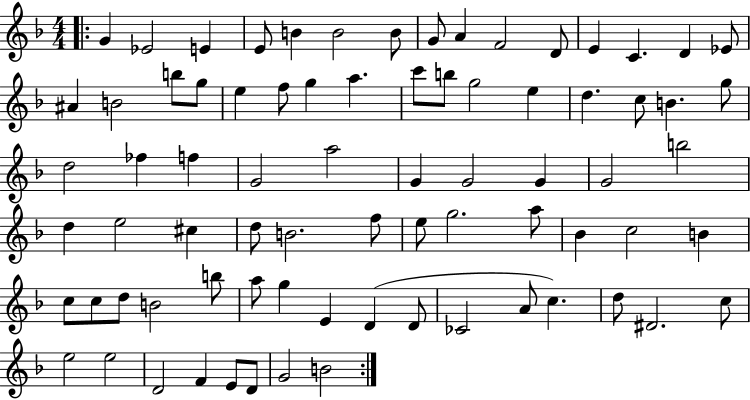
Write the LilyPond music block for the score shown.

{
  \clef treble
  \numericTimeSignature
  \time 4/4
  \key f \major
  \repeat volta 2 { \bar ".|:" g'4 ees'2 e'4 | e'8 b'4 b'2 b'8 | g'8 a'4 f'2 d'8 | e'4 c'4. d'4 ees'8 | \break ais'4 b'2 b''8 g''8 | e''4 f''8 g''4 a''4. | c'''8 b''8 g''2 e''4 | d''4. c''8 b'4. g''8 | \break d''2 fes''4 f''4 | g'2 a''2 | g'4 g'2 g'4 | g'2 b''2 | \break d''4 e''2 cis''4 | d''8 b'2. f''8 | e''8 g''2. a''8 | bes'4 c''2 b'4 | \break c''8 c''8 d''8 b'2 b''8 | a''8 g''4 e'4 d'4( d'8 | ces'2 a'8 c''4.) | d''8 dis'2. c''8 | \break e''2 e''2 | d'2 f'4 e'8 d'8 | g'2 b'2 | }
}